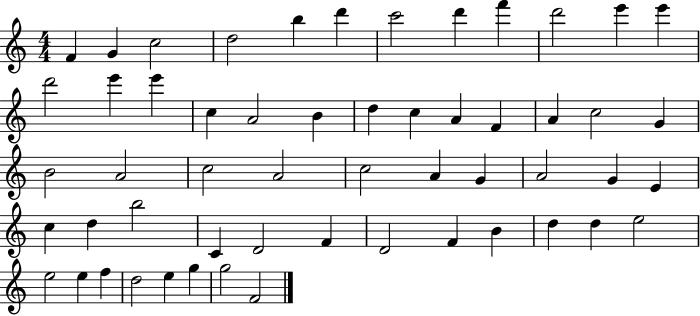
F4/q G4/q C5/h D5/h B5/q D6/q C6/h D6/q F6/q D6/h E6/q E6/q D6/h E6/q E6/q C5/q A4/h B4/q D5/q C5/q A4/q F4/q A4/q C5/h G4/q B4/h A4/h C5/h A4/h C5/h A4/q G4/q A4/h G4/q E4/q C5/q D5/q B5/h C4/q D4/h F4/q D4/h F4/q B4/q D5/q D5/q E5/h E5/h E5/q F5/q D5/h E5/q G5/q G5/h F4/h